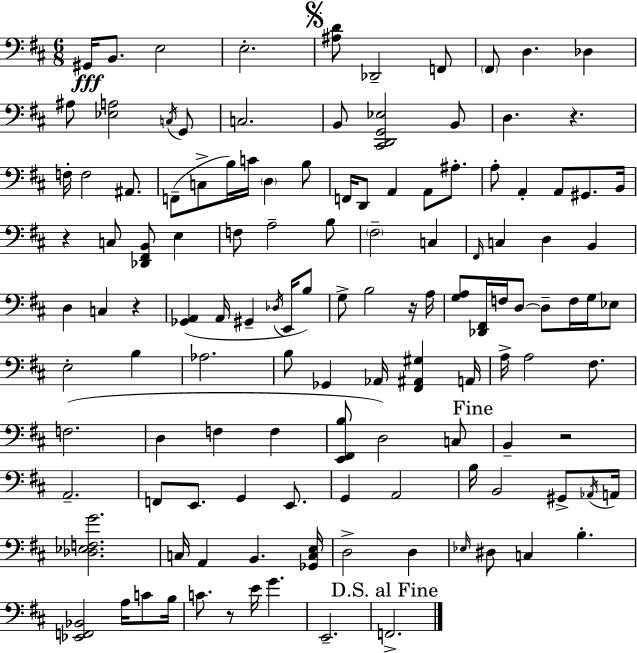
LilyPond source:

{
  \clef bass
  \numericTimeSignature
  \time 6/8
  \key d \major
  gis,16\fff b,8. e2 | e2.-. | \mark \markup { \musicglyph "scripts.segno" } <ais d'>8 des,2-- f,8 | \parenthesize fis,8 d4. des4 | \break ais8 <ees a>2 \acciaccatura { c16 } g,8 | c2. | b,8 <cis, d, g, ees>2 b,8 | d4. r4. | \break f16-. f2 ais,8. | f,8--( c8-> b16) c'16 \parenthesize d4 b8 | f,16 d,8 a,4 a,8 ais8.-. | a8-. a,4-. a,8 gis,8. b,16 | \break r4 c8 <des, fis, b,>8 e4 | f8 a2-- b8 | \parenthesize fis2-- c4 | \grace { fis,16 } c4 d4 b,4 | \break d4 c4 r4 | <ges, a,>4( a,16 gis,4-- \acciaccatura { des16 } e,16 b8) | g8-> b2 r16 a16 | <g a>8 <des, fis,>16 f16 d8~ d8-- f16 g16 ees8 | \break e2-. b4 | aes2. | b8 ges,4 aes,16 <fis, ais, gis>4 a,16 | a16-> a2 fis8. | \break f2.( | d4 f4 f4 | <e, fis, b>8 d2) c8 | \once \override Score.RehearsalMark.break-visibility = #begin-of-line-invisible \once \override Score.RehearsalMark.self-alignment-X = #RIGHT \mark "Fine" b,4-- r2 | \break a,2.-- | f,8 e,8. g,4 e,8. | g,4 a,2 | b16 b,2 gis,8-> \acciaccatura { aes,16 } a,16 | \break <des ees f g'>2. | c16 a,4 b,4. <ges, c e>16 | d2-> d4 | \grace { ees16 } dis8 c4 b4.-. | \break <ees, f, bes,>2 a16 c'8 b16 | c'8. r8 e'16 g'4. | e,2.-- | f,2.-> | \break \once \override Score.RehearsalMark.break-visibility = #begin-of-line-invisible \once \override Score.RehearsalMark.self-alignment-X = #RIGHT \mark "D.S. al Fine" \bar "|."
}